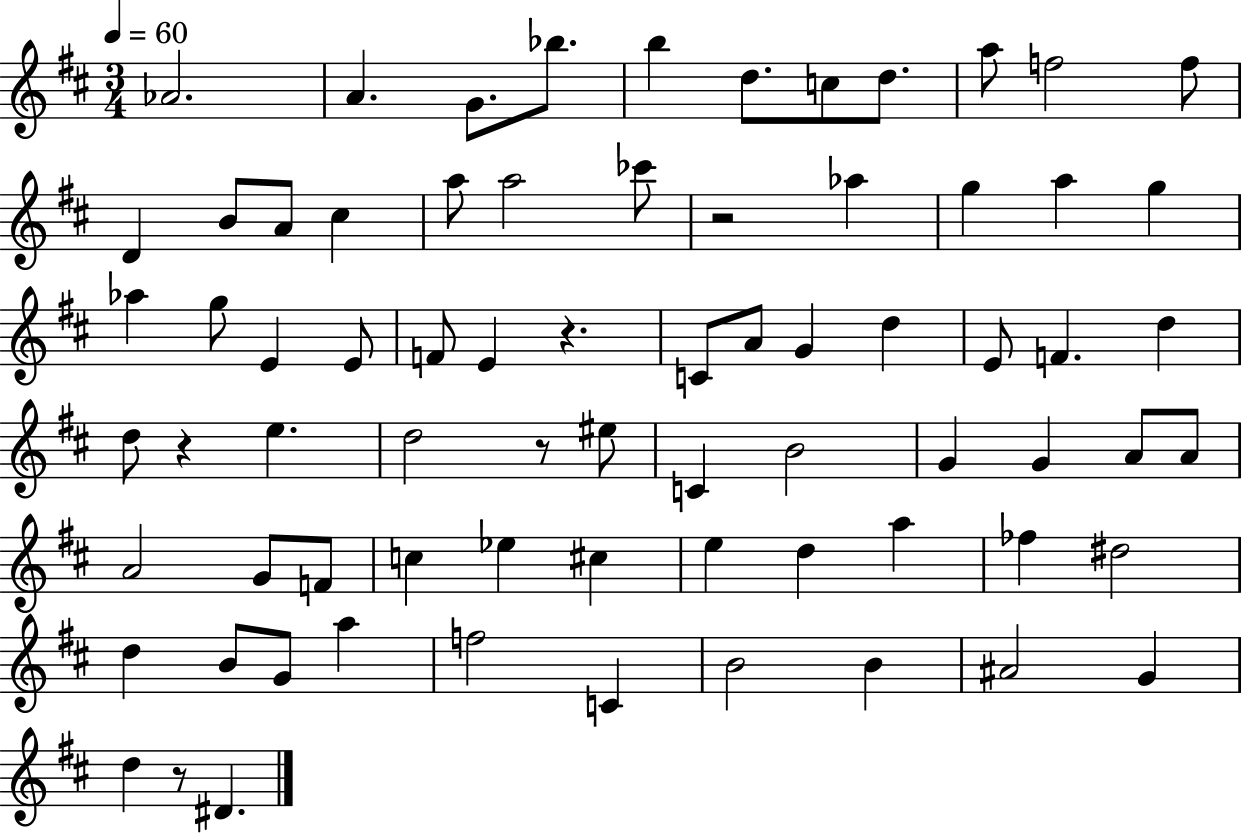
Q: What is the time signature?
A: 3/4